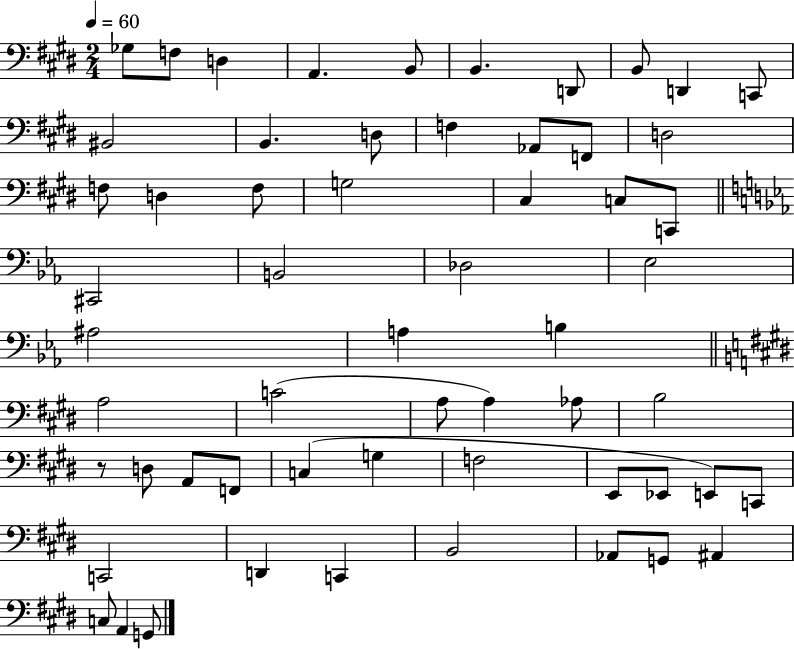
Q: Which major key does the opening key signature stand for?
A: E major